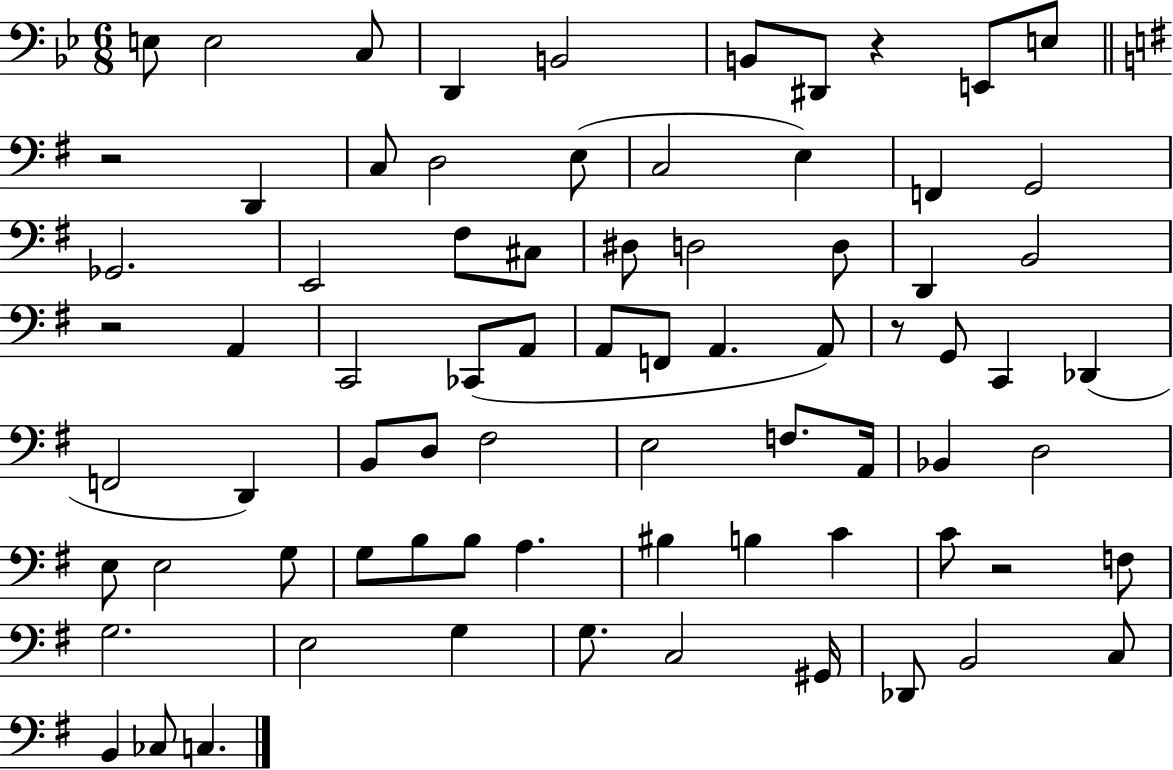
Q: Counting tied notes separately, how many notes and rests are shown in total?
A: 76